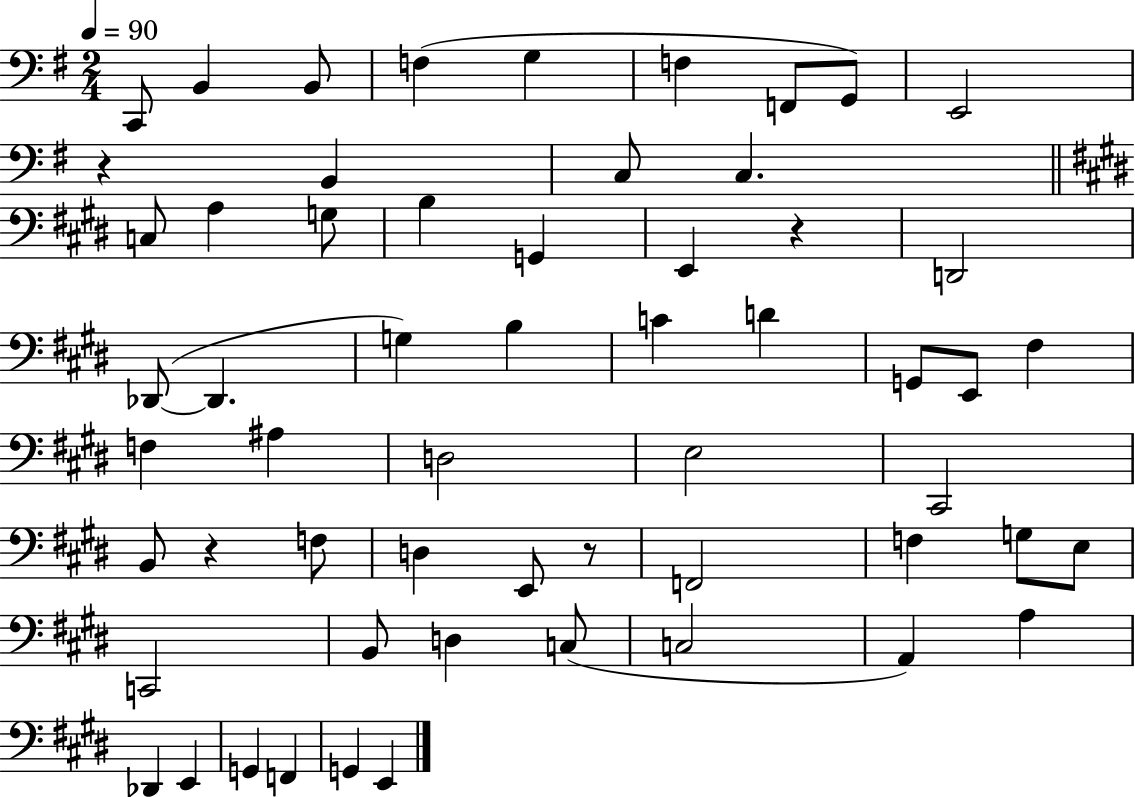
{
  \clef bass
  \numericTimeSignature
  \time 2/4
  \key g \major
  \tempo 4 = 90
  c,8 b,4 b,8 | f4( g4 | f4 f,8 g,8) | e,2 | \break r4 b,4 | c8 c4. | \bar "||" \break \key e \major c8 a4 g8 | b4 g,4 | e,4 r4 | d,2 | \break des,8~( des,4. | g4) b4 | c'4 d'4 | g,8 e,8 fis4 | \break f4 ais4 | d2 | e2 | cis,2 | \break b,8 r4 f8 | d4 e,8 r8 | f,2 | f4 g8 e8 | \break c,2 | b,8 d4 c8( | c2 | a,4) a4 | \break des,4 e,4 | g,4 f,4 | g,4 e,4 | \bar "|."
}